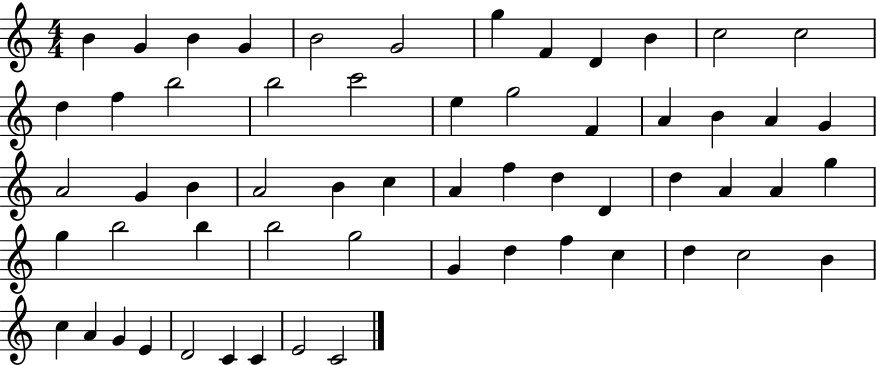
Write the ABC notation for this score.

X:1
T:
M:4/4
L:1/8
K:C
B2 G2 B2 G2 | B4 G4 | g2 F2 D2 B2 | c4 c4 |
d2 f2 b4 | b4 c'4 | e2 g4 F2 | A2 B2 A2 G2 |
A4 G2 B2 | A4 B2 c2 | A2 f2 d2 D2 | d2 A2 A2 g2 |
g2 b4 b2 | b4 g4 | G2 d2 f2 c2 | d2 c4 B2 |
c2 A2 G2 E2 | D4 C2 C2 | E4 C4 |]